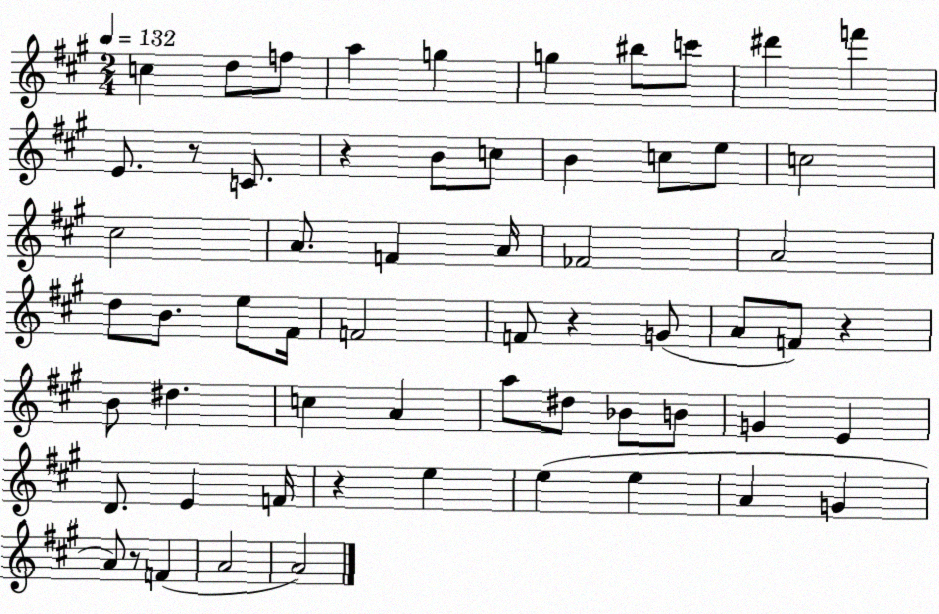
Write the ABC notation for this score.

X:1
T:
M:2/4
L:1/8
Q:1/4=132
K:A
=c2 d =f | a2 =g2 | =g2 ^b =c' | ^d'2 =f'2 |
E3/2 z =C3/2 | z2 B =c | B2 =c e | =c4 |
c4 | A3/2 =F2 A/2 | _F4 | A4 |
d B3/2 e F/2 | =F4 | =F z2 (=G | A =F) z2 |
B ^d3 | =c2 A2 | a ^d _B =B | =G2 E2 |
D3/2 E2 =F/2 | z2 e2 | (e2 e2 | A2 =G2 |
A) z (=F2 | A4 | A4) |]